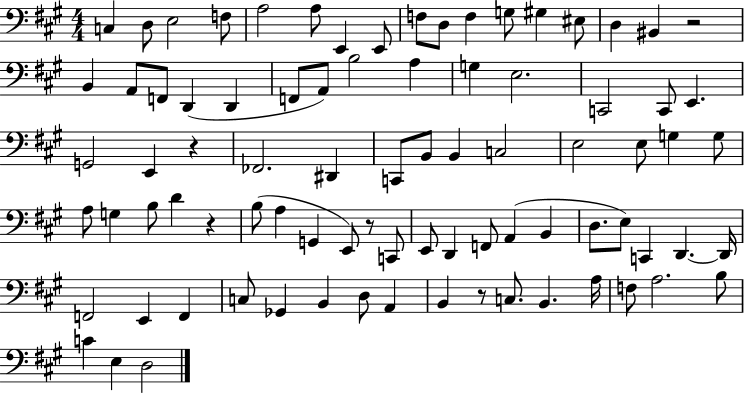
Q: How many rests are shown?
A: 5